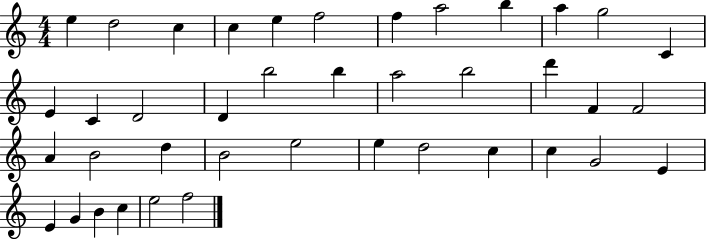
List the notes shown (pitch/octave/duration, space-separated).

E5/q D5/h C5/q C5/q E5/q F5/h F5/q A5/h B5/q A5/q G5/h C4/q E4/q C4/q D4/h D4/q B5/h B5/q A5/h B5/h D6/q F4/q F4/h A4/q B4/h D5/q B4/h E5/h E5/q D5/h C5/q C5/q G4/h E4/q E4/q G4/q B4/q C5/q E5/h F5/h